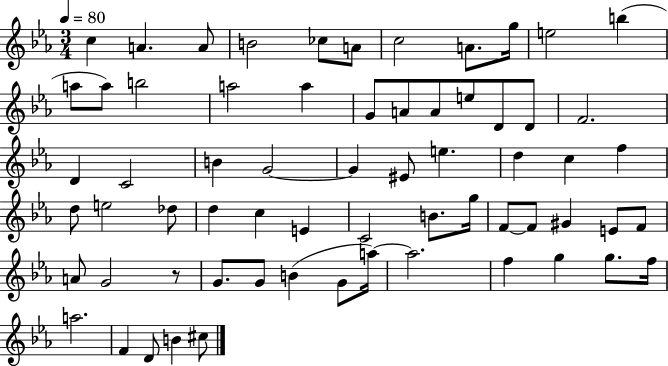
C5/q A4/q. A4/e B4/h Cb5/e A4/e C5/h A4/e. G5/s E5/h B5/q A5/e A5/e B5/h A5/h A5/q G4/e A4/e A4/e E5/e D4/e D4/e F4/h. D4/q C4/h B4/q G4/h G4/q E#4/e E5/q. D5/q C5/q F5/q D5/e E5/h Db5/e D5/q C5/q E4/q C4/h B4/e. G5/s F4/e F4/e G#4/q E4/e F4/e A4/e G4/h R/e G4/e. G4/e B4/q G4/e A5/s A5/h. F5/q G5/q G5/e. F5/s A5/h. F4/q D4/e B4/q C#5/e